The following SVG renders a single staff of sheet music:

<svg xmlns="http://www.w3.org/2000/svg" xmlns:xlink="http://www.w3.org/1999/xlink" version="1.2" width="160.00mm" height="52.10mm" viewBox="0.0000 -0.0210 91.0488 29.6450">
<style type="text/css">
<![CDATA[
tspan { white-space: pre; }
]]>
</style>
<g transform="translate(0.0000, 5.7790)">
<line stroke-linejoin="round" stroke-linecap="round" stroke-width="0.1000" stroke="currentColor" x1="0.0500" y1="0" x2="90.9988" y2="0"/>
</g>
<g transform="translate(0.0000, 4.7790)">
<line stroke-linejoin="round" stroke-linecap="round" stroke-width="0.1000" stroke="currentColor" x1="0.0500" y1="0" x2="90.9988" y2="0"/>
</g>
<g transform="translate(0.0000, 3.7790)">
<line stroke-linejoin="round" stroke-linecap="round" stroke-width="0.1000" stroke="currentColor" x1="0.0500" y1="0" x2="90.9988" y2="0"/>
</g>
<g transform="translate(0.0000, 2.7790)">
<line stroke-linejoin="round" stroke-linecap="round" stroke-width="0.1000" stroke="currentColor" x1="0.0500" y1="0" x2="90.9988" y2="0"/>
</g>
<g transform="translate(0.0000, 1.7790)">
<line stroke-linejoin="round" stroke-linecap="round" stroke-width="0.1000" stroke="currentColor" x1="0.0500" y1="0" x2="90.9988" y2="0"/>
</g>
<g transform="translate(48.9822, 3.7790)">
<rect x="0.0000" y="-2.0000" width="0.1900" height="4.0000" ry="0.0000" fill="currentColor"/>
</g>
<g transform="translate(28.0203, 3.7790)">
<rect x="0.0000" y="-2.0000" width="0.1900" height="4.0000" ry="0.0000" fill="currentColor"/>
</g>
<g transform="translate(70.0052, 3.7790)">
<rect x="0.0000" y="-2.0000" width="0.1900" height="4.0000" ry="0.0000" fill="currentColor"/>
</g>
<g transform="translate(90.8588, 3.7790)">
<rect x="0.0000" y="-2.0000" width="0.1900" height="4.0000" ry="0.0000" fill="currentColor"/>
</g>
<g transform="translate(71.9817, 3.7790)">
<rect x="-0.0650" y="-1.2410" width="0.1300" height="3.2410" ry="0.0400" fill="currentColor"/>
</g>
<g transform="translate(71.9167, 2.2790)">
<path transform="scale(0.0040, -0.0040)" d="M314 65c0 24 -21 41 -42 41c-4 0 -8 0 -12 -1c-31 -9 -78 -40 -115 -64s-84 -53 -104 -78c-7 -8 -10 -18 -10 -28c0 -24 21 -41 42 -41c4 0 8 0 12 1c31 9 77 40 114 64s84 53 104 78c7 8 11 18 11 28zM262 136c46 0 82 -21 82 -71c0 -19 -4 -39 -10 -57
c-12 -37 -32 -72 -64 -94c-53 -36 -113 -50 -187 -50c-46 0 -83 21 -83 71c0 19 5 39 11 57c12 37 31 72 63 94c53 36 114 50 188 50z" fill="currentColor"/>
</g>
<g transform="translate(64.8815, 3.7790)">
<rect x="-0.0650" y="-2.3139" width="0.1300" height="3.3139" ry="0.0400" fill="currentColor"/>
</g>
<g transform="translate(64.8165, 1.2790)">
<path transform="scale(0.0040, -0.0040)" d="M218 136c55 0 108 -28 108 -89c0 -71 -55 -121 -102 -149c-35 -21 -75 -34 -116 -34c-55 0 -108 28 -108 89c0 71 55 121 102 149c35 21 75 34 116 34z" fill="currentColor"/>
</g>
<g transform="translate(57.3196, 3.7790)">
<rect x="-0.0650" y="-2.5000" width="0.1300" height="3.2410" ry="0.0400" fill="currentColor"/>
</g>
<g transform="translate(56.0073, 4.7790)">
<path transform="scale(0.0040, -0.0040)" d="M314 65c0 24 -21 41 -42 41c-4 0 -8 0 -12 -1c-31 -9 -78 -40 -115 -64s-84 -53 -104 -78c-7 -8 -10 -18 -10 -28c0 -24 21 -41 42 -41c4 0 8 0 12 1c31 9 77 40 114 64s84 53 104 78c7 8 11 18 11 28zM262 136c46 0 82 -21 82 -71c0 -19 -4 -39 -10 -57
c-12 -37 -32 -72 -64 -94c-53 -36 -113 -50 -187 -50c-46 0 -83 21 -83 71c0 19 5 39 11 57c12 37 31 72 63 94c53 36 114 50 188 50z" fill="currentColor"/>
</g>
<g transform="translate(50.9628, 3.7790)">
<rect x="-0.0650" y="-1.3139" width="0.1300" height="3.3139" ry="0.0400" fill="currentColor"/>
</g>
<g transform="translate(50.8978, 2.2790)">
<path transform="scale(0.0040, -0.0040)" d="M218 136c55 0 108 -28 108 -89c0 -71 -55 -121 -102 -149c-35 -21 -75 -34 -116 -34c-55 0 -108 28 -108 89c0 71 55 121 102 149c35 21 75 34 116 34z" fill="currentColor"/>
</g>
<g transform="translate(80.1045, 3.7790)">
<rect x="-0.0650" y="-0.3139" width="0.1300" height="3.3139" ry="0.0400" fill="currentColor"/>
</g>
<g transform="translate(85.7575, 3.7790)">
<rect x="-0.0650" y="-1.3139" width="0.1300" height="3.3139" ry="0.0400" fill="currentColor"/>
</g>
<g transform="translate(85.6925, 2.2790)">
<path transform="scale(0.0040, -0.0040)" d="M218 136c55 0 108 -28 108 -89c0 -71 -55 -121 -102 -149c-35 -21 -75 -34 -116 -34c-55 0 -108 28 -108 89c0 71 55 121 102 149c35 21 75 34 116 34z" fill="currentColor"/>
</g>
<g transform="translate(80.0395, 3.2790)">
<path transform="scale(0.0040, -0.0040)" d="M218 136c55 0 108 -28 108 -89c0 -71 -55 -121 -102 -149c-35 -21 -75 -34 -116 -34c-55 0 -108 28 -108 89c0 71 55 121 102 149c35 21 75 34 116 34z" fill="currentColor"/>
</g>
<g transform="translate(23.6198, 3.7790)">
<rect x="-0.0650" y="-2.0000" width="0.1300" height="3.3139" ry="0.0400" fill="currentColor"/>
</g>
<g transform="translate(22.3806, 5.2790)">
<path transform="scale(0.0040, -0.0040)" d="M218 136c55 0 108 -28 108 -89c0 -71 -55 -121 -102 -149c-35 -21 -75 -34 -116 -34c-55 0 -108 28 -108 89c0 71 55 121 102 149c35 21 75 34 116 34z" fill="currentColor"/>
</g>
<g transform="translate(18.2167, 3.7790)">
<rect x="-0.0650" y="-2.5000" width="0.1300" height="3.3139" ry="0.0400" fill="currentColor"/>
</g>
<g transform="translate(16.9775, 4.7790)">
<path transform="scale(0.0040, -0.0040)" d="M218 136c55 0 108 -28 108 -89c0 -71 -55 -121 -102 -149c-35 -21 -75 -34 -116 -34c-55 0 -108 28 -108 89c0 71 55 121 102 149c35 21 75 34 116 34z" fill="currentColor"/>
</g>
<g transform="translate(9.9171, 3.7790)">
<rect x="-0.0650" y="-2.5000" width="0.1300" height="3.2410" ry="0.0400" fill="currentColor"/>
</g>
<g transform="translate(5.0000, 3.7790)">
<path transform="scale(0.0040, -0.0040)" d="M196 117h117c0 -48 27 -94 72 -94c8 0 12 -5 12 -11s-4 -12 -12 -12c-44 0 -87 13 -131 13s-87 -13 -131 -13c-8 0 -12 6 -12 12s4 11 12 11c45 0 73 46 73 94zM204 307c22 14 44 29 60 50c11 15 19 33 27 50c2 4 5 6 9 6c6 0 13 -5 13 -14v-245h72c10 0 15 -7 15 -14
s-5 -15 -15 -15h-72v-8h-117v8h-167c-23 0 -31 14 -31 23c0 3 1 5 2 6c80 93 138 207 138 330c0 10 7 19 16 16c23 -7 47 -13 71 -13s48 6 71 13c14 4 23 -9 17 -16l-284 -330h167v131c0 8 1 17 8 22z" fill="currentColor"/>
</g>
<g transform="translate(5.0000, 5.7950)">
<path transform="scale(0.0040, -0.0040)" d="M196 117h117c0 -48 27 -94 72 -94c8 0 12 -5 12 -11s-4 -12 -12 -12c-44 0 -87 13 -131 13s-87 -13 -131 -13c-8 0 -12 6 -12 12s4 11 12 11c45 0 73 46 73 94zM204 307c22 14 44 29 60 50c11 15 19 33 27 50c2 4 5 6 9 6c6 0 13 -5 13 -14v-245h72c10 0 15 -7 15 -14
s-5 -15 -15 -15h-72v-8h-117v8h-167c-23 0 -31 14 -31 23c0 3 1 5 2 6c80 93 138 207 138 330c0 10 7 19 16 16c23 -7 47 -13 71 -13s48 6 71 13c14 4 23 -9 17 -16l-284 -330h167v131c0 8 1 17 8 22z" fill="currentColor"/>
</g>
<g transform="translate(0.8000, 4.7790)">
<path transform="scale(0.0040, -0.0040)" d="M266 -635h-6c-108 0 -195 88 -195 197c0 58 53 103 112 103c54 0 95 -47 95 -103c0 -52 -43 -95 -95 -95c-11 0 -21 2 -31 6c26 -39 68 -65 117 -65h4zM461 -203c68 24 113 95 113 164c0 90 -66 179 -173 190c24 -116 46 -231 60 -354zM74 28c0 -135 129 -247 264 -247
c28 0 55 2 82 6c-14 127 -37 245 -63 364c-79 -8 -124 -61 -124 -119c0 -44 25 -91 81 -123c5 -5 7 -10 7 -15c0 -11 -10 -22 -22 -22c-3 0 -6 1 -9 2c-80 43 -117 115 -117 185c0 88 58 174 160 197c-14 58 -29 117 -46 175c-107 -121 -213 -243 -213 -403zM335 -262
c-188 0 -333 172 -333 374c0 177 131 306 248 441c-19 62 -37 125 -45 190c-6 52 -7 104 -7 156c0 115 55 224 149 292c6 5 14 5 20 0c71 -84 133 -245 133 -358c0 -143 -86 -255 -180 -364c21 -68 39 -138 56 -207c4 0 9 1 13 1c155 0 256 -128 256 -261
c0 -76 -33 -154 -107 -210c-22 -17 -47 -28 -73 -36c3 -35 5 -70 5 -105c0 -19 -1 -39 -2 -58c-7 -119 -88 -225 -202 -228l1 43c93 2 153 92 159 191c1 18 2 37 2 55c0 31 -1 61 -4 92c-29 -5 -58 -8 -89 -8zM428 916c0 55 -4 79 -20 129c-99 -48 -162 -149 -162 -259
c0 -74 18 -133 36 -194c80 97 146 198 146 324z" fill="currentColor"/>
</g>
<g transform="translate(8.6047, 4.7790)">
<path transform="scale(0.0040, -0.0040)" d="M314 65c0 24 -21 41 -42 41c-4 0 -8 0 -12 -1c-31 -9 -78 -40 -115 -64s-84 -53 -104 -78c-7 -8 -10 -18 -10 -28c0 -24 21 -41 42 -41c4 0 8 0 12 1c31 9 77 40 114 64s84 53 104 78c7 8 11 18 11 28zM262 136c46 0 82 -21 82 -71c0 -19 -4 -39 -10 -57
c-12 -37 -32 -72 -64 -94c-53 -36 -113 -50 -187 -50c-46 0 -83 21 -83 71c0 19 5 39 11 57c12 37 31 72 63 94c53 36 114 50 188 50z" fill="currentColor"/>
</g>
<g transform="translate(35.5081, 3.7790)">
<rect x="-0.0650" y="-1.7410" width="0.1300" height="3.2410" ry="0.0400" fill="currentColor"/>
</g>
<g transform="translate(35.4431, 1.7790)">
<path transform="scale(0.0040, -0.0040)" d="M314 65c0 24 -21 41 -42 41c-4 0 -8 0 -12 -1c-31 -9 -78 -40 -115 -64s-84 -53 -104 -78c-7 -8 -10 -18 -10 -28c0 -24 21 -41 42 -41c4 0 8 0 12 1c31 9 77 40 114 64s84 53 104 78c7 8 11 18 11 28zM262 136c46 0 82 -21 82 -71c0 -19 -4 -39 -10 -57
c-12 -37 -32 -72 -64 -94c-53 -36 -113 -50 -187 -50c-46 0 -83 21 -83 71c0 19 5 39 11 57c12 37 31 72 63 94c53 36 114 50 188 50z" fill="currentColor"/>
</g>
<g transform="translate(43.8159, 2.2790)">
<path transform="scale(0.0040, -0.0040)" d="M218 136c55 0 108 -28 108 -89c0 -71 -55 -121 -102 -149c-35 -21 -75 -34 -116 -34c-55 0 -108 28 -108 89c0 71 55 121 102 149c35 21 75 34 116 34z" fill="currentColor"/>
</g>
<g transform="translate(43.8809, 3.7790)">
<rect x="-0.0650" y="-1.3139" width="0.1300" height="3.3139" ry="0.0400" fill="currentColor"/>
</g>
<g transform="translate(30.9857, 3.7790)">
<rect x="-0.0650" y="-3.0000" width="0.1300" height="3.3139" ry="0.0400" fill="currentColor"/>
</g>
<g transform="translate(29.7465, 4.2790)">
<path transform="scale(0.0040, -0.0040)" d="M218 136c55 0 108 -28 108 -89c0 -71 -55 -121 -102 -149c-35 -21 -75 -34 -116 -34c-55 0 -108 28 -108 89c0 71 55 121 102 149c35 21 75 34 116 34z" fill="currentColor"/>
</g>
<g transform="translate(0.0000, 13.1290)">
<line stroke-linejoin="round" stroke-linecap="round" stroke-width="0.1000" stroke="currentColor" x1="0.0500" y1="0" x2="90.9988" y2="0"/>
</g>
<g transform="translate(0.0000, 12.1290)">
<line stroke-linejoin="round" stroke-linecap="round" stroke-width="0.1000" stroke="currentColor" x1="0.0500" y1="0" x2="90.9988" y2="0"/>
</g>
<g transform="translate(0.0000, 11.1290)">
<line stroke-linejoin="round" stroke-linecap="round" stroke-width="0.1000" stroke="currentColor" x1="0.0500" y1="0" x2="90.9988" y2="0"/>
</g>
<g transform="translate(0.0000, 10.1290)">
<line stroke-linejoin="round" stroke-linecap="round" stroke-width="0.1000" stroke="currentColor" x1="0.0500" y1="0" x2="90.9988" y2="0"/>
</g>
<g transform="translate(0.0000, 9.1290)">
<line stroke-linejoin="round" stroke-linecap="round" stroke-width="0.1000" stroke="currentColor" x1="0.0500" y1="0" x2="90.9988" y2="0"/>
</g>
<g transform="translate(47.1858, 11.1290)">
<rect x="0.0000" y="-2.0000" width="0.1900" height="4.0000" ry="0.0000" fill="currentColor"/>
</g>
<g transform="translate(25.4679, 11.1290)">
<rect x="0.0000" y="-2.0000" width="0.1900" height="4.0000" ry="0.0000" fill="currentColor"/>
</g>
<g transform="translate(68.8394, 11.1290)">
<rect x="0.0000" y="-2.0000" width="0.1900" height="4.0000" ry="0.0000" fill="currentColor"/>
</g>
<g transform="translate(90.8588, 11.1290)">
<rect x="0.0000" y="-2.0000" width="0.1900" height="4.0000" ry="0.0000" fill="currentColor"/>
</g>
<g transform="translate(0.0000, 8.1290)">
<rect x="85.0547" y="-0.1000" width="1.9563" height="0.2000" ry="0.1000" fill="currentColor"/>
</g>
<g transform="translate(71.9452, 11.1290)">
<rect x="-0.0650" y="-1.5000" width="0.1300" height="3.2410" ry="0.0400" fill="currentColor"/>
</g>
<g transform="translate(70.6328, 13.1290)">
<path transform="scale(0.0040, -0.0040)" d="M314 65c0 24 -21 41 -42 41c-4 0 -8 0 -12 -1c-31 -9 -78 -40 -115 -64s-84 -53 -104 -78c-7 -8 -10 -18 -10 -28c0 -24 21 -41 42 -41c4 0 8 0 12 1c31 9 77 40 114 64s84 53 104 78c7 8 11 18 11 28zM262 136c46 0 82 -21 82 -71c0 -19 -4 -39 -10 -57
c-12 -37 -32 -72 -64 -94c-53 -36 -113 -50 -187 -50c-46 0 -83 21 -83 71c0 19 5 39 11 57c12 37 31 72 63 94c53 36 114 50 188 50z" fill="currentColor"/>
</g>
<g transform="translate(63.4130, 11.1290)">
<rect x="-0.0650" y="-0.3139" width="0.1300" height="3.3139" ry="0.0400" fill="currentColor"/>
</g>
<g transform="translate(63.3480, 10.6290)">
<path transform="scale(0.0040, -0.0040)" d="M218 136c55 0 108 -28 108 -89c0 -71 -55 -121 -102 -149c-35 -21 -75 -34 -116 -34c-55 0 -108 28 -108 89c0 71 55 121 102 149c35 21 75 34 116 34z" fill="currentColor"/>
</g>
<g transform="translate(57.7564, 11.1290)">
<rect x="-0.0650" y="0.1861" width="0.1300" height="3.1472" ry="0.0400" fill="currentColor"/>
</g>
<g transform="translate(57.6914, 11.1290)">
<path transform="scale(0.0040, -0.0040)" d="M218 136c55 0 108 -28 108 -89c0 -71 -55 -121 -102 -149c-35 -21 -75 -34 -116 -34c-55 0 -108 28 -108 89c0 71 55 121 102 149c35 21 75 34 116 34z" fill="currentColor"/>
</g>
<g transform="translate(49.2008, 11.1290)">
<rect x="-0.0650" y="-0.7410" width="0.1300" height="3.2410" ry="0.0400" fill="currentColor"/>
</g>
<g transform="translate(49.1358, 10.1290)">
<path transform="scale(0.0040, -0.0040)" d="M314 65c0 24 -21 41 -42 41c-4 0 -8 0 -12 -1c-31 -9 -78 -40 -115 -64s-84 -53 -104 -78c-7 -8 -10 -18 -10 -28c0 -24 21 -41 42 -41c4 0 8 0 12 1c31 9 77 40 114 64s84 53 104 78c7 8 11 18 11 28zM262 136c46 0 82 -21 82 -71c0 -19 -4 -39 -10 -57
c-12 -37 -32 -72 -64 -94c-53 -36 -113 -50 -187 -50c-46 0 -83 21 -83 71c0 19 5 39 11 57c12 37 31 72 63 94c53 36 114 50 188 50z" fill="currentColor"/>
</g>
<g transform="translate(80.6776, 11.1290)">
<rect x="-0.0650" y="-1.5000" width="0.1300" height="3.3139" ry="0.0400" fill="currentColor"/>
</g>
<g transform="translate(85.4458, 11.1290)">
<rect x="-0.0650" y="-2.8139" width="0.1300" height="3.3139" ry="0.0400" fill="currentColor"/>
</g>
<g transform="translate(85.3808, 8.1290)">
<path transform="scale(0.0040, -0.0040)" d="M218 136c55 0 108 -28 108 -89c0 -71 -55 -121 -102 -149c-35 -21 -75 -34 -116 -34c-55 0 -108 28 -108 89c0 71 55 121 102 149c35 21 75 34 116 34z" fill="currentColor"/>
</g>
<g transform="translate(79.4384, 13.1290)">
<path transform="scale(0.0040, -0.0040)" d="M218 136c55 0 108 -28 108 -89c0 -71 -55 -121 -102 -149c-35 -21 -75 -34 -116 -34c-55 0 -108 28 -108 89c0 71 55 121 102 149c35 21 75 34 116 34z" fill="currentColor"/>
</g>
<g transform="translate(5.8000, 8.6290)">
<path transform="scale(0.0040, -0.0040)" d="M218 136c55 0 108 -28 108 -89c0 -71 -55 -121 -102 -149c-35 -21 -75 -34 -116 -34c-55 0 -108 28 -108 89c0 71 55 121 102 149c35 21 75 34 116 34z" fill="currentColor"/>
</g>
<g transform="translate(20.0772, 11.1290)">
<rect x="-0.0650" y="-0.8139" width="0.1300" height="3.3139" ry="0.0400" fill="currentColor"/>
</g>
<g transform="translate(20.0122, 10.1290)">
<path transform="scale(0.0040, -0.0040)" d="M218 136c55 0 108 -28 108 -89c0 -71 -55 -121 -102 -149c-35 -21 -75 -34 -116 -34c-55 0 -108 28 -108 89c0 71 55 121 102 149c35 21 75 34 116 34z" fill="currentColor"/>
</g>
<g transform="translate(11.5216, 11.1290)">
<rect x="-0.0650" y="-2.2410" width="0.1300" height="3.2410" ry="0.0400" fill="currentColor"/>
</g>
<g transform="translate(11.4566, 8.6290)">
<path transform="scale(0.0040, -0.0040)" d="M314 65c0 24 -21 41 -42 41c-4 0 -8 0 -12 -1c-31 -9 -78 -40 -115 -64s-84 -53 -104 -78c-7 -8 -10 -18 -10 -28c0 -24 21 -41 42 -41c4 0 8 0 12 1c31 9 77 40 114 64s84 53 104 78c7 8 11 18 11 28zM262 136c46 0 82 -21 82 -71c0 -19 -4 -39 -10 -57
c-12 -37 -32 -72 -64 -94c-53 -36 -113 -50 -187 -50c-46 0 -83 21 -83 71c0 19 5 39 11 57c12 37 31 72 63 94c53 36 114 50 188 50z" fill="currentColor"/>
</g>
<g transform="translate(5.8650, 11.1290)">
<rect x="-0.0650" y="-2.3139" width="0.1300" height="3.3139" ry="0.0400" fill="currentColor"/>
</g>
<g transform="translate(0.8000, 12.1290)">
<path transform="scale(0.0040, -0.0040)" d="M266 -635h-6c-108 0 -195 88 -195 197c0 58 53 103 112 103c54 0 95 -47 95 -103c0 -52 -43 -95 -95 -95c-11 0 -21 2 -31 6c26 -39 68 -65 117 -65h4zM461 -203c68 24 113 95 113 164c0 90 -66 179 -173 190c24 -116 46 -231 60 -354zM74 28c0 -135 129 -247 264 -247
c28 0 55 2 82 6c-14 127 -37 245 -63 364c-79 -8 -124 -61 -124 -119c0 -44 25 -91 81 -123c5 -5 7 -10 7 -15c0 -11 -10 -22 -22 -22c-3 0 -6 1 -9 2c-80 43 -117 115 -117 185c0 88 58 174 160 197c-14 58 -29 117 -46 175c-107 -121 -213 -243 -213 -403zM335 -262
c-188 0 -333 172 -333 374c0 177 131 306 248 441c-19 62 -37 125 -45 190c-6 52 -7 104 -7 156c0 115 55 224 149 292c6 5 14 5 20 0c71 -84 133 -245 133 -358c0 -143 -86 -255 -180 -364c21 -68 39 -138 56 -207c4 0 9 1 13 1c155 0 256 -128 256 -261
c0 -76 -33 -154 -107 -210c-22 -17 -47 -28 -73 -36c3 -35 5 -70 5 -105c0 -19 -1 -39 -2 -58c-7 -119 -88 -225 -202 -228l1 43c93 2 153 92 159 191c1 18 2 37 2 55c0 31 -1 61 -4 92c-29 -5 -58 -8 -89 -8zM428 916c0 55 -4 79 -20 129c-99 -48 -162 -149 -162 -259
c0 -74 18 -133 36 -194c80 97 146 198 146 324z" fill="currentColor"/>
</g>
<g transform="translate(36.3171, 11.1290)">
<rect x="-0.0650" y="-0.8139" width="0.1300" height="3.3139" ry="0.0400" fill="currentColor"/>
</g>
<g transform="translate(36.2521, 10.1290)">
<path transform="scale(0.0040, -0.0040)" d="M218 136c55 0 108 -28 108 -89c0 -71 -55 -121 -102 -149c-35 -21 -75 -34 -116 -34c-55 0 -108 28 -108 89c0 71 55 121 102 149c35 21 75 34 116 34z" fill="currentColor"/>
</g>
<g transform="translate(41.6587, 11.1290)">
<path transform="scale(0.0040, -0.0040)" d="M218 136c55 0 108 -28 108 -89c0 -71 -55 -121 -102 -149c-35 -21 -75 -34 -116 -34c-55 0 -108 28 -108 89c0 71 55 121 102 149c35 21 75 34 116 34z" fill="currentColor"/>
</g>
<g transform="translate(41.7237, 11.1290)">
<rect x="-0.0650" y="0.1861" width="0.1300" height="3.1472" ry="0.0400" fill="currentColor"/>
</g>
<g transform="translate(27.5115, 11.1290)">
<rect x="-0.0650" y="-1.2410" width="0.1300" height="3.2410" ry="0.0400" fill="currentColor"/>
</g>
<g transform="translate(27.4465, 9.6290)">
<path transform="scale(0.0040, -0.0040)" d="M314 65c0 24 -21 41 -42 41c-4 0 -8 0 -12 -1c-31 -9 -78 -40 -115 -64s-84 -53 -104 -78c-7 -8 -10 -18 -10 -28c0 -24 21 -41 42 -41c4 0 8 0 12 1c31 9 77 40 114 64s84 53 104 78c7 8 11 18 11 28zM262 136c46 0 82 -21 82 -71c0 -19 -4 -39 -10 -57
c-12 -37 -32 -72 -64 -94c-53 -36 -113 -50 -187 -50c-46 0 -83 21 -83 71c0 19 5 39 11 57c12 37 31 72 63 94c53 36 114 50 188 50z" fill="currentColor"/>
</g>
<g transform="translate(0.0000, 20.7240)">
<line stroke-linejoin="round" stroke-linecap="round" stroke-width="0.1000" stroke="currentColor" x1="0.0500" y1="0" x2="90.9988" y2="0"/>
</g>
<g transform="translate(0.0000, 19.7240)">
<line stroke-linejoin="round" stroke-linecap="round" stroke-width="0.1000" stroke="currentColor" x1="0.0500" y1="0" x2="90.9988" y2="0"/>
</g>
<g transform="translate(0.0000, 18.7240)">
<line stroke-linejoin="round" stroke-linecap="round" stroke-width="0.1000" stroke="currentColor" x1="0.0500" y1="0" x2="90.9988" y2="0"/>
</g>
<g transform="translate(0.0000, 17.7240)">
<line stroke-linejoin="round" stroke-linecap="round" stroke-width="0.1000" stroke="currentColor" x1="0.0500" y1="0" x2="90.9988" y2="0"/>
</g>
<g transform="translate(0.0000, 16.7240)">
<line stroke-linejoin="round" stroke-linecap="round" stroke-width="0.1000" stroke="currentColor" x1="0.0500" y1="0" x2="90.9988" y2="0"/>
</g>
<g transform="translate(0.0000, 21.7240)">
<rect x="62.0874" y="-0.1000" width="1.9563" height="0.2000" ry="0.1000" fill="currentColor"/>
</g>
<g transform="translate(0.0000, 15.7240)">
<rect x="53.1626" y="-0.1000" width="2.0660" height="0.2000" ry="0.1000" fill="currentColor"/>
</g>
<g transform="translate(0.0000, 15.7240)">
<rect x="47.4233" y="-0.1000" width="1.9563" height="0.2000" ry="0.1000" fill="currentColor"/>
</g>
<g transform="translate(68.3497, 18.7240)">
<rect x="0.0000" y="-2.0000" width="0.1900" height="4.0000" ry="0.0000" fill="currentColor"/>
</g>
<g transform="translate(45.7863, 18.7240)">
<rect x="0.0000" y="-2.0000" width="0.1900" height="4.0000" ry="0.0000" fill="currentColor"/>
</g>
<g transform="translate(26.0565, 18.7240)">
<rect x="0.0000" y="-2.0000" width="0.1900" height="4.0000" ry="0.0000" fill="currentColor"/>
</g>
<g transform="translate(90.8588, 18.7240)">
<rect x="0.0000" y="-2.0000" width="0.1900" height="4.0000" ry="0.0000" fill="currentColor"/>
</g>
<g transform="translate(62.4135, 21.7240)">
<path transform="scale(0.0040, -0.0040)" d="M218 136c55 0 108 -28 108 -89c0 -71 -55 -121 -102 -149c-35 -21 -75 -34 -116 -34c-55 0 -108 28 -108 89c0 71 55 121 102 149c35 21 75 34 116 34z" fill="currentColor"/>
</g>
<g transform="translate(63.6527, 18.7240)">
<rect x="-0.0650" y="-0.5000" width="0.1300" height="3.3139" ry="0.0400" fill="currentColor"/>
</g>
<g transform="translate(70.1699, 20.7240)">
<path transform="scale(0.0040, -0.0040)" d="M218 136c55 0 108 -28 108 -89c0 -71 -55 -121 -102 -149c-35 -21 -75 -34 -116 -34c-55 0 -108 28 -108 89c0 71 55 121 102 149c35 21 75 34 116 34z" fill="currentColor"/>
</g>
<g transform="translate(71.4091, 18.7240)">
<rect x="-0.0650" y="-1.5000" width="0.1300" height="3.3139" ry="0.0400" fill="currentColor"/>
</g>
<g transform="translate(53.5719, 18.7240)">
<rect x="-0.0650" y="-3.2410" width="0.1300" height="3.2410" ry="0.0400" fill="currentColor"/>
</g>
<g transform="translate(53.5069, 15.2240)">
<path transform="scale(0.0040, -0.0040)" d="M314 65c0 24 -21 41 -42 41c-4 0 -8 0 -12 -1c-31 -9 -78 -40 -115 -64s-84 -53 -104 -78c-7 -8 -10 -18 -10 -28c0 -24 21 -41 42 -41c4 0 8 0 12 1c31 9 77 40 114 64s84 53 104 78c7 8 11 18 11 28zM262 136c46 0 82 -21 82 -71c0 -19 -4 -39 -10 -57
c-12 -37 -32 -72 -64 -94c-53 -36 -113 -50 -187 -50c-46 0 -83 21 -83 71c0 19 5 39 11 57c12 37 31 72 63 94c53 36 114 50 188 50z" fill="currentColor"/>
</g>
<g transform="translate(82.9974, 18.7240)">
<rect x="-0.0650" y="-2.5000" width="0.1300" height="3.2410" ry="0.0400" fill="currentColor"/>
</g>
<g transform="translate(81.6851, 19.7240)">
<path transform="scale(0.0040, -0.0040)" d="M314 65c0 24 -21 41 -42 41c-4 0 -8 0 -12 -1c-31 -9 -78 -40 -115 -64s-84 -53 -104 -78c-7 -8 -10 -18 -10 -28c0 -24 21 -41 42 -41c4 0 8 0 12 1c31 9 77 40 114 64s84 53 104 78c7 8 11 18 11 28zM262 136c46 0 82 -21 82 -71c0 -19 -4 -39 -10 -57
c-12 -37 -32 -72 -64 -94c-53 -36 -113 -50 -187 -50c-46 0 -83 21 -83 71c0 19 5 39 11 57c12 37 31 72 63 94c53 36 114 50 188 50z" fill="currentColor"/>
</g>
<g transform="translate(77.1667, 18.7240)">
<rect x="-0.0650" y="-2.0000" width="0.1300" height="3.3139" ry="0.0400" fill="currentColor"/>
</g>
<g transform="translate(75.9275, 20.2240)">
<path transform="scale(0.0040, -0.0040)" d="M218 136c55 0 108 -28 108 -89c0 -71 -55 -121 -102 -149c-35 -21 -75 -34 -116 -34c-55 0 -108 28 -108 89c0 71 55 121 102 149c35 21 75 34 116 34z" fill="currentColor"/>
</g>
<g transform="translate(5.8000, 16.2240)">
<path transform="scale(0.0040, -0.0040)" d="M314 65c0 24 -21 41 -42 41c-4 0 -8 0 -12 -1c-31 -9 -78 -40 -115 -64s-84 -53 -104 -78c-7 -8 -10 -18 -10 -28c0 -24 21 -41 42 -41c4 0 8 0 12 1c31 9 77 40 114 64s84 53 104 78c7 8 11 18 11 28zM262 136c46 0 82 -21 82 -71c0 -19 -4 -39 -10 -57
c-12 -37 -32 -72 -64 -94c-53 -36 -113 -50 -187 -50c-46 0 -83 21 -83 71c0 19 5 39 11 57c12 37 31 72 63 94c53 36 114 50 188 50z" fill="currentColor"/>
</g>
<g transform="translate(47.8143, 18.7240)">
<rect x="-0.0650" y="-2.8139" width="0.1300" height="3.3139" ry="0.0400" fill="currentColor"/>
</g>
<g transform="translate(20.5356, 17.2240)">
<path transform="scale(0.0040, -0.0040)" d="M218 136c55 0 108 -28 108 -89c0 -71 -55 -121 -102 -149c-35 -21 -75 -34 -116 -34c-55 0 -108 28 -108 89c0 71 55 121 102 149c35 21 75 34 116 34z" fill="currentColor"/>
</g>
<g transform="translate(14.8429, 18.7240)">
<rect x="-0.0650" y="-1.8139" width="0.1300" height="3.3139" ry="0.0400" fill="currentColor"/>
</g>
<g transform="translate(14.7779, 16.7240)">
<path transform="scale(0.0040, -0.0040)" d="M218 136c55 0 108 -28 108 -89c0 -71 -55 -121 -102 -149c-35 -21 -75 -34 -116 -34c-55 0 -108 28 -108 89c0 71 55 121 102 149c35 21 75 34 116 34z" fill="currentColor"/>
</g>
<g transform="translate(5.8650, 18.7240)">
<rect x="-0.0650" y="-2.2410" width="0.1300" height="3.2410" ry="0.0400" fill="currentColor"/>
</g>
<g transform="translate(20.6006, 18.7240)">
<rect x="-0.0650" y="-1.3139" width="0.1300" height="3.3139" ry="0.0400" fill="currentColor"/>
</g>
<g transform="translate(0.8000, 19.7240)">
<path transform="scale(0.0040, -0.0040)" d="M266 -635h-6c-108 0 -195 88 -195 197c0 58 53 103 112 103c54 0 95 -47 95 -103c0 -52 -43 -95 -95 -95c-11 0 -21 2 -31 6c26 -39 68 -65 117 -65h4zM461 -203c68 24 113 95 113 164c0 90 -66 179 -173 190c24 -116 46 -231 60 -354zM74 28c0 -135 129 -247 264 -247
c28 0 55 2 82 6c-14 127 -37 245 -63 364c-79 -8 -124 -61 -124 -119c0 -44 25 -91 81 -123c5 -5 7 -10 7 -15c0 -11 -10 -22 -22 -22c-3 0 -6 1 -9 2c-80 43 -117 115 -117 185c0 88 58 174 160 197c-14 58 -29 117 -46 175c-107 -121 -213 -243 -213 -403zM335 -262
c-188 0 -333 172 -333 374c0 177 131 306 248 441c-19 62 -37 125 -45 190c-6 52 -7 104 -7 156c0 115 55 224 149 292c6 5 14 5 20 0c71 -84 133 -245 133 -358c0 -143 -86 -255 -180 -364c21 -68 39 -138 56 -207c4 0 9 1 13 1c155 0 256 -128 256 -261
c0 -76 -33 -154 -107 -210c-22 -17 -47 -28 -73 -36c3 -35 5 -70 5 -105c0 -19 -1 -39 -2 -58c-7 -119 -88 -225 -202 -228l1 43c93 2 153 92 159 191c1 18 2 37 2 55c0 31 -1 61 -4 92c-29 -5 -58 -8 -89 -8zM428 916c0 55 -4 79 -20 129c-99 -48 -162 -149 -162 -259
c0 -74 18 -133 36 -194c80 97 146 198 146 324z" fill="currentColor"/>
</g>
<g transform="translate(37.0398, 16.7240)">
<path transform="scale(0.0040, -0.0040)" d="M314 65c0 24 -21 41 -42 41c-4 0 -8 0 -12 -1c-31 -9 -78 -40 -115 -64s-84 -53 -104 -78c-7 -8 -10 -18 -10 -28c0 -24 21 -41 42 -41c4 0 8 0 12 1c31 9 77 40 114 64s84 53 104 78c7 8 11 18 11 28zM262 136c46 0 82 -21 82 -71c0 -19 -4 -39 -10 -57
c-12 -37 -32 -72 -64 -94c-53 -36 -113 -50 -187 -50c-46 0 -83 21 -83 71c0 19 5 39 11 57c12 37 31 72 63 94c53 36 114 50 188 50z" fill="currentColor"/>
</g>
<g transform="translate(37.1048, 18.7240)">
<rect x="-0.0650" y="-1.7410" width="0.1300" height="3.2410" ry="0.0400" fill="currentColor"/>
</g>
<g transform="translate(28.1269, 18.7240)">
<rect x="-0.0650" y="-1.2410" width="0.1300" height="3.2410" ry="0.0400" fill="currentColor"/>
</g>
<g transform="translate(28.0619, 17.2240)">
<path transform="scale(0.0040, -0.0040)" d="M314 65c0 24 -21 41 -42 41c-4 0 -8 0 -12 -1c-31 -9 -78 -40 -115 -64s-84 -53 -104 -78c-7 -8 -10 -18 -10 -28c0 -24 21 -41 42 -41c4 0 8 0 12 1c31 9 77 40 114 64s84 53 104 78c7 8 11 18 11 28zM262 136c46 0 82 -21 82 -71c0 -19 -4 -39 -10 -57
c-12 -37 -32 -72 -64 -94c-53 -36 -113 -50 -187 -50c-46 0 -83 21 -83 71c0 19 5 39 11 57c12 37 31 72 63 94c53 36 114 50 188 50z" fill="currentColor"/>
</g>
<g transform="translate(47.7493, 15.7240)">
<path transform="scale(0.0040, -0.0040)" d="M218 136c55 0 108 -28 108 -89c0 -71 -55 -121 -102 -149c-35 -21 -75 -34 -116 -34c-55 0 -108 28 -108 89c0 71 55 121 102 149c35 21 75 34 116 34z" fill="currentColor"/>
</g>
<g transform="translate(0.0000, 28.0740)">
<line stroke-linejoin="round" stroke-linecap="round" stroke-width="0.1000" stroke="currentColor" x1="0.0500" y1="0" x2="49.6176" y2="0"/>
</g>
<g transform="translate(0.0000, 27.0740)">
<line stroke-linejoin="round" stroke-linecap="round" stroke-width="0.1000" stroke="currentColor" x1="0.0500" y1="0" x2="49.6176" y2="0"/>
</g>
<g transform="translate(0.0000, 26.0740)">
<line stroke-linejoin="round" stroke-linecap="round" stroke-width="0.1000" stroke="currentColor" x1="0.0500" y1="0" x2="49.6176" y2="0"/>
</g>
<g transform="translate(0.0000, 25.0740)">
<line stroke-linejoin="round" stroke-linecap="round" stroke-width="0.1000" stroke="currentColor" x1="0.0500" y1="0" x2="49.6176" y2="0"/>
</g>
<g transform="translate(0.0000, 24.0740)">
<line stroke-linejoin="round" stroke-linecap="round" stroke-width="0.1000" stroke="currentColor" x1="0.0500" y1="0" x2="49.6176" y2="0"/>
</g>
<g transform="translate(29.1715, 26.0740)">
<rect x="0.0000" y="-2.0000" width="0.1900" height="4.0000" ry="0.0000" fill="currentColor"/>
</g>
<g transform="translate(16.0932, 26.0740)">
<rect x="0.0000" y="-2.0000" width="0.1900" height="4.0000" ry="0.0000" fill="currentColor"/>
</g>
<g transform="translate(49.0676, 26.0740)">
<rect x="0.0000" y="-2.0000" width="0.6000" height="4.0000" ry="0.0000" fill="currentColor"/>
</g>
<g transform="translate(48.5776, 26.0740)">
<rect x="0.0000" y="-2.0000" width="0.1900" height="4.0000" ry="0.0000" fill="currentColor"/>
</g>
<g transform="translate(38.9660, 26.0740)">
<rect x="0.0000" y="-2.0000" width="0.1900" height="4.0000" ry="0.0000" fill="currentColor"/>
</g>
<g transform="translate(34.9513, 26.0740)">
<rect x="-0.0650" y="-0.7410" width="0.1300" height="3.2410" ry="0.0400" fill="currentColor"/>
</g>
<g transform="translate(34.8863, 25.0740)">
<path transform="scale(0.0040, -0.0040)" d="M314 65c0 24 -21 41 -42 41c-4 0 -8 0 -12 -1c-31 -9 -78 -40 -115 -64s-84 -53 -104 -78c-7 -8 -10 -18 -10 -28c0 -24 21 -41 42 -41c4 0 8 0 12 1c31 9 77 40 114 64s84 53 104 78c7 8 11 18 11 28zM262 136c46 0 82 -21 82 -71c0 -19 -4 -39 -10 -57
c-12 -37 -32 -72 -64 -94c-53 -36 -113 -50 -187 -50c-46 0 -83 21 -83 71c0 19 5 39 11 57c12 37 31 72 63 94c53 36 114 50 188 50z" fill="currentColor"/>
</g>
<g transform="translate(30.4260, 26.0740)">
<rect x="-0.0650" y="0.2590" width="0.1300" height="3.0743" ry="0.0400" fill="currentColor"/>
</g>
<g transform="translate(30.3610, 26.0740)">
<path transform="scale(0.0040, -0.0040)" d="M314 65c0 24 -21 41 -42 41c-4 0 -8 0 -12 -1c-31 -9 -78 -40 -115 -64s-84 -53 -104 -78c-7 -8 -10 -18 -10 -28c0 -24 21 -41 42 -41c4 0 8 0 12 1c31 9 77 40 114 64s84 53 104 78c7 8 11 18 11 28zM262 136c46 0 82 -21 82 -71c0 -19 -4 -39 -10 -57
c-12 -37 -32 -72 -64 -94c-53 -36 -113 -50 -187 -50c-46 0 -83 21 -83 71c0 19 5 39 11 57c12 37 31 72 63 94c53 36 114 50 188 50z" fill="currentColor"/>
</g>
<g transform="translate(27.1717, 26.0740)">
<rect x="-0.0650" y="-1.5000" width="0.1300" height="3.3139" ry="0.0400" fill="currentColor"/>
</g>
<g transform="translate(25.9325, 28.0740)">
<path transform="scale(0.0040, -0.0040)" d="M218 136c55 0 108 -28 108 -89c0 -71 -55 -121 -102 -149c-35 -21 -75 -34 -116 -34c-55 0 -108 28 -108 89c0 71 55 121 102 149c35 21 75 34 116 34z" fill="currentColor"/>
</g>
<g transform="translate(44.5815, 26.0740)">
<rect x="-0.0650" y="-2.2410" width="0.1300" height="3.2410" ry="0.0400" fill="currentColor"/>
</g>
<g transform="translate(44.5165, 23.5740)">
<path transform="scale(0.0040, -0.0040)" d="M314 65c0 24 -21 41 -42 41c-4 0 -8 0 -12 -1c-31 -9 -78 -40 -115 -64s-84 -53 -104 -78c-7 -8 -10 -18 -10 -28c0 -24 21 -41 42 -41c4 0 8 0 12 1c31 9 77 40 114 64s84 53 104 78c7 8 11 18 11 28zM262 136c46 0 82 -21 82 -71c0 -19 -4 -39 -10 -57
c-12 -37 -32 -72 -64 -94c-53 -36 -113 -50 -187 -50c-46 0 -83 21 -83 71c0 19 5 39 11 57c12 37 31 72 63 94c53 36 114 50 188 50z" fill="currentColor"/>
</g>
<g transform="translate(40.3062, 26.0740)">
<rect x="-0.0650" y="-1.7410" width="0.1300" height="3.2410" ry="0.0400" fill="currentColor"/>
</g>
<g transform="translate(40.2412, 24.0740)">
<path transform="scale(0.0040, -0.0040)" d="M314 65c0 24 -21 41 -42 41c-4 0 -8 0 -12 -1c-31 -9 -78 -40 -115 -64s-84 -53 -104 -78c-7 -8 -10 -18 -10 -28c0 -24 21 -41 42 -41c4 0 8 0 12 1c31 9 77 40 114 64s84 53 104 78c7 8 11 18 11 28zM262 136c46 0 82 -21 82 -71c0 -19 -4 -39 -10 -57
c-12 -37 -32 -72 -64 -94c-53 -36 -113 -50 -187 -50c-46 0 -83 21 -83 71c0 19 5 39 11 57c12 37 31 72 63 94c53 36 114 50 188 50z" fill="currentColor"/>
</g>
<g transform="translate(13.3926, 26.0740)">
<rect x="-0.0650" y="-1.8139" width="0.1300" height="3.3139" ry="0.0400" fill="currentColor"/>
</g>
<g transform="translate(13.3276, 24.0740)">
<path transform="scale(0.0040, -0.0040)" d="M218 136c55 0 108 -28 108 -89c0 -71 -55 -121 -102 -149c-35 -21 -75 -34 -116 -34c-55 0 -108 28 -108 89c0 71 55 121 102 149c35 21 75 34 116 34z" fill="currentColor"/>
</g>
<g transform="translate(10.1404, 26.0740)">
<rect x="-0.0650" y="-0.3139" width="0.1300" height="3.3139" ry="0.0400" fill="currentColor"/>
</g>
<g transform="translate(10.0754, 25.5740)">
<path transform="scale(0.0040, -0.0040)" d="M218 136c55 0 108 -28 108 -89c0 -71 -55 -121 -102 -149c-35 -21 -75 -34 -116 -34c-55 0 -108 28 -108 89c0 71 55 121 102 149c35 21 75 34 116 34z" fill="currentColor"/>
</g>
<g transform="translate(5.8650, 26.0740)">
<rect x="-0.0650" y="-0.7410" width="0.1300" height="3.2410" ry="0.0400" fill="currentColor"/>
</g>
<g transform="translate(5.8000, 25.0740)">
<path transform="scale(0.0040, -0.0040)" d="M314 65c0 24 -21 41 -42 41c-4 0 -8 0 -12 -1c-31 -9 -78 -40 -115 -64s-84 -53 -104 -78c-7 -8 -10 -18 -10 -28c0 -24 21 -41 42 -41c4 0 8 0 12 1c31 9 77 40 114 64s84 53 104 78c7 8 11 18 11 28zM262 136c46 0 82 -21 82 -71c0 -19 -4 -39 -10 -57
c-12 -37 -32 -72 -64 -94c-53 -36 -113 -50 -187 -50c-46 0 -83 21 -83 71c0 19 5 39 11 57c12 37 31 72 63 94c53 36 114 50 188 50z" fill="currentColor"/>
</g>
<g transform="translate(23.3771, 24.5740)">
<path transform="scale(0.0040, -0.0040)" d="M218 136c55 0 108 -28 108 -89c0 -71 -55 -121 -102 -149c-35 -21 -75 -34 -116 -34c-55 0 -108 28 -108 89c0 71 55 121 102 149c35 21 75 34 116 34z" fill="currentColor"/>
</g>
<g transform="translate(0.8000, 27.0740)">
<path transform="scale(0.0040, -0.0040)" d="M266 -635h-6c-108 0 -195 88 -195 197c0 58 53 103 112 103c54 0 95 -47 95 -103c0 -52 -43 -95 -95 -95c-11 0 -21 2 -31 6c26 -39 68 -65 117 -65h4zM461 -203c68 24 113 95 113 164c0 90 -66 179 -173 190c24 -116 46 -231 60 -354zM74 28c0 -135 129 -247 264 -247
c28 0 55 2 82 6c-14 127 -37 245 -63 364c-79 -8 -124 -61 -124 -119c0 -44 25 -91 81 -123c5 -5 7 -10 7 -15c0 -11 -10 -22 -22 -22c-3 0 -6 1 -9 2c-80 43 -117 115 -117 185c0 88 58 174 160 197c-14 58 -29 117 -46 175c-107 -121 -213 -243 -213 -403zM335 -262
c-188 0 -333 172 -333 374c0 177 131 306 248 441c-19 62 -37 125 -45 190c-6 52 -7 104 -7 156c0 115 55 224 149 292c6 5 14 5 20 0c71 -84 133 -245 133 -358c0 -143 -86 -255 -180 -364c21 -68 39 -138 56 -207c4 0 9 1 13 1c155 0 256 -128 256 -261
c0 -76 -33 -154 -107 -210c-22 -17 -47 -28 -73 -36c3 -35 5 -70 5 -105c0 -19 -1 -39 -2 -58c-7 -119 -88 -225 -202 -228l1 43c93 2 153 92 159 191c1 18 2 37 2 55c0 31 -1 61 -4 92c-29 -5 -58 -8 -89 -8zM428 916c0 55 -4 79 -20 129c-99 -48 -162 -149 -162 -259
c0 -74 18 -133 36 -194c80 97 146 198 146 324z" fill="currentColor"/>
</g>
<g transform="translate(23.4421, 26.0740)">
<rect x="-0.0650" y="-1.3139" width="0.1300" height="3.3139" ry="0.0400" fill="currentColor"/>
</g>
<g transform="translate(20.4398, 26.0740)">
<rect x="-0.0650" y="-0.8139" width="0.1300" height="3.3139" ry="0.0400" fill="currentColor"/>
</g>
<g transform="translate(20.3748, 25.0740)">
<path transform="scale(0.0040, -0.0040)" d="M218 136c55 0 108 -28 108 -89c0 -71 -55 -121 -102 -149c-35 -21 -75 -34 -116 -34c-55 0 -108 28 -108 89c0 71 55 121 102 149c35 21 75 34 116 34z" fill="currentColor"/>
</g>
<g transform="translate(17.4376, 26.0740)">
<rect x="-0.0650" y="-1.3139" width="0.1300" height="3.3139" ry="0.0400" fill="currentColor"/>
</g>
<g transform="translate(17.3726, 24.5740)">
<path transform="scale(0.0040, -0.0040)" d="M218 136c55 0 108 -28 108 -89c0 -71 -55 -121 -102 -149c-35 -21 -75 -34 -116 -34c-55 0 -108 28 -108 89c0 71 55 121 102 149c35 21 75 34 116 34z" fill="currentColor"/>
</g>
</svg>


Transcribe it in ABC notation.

X:1
T:
M:4/4
L:1/8
K:C
G4 G2 F2 | A2 f4 e2 | e2 G4 g2 | e4 c2 e2 |
g2 g4 d2 | e4 d2 B2 | d4 B2 c2 | E4 E2 a2 |
g4 f2 e2 | e4 f4 | a2 b4 C2 | E2 F2 G4 |
d4 c2 f2 | e2 d2 e2 E2 | B4 d4 | f4 g4 |]